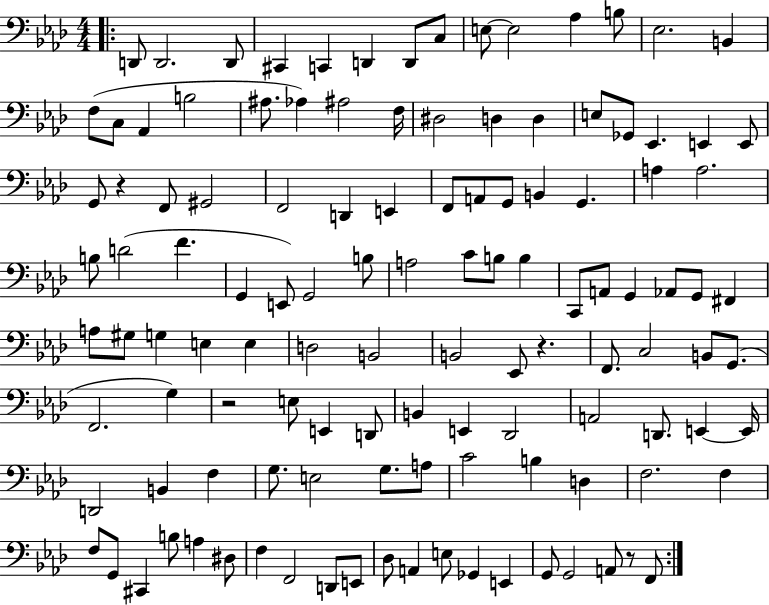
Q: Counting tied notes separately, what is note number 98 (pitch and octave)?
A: F3